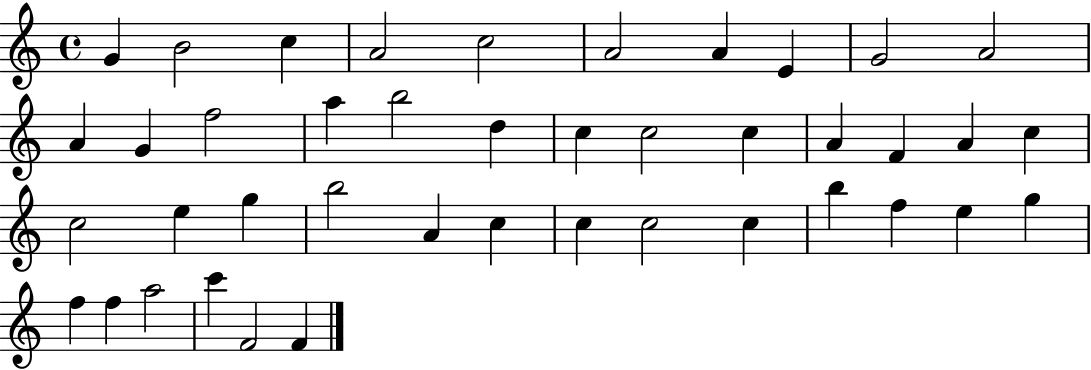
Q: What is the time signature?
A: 4/4